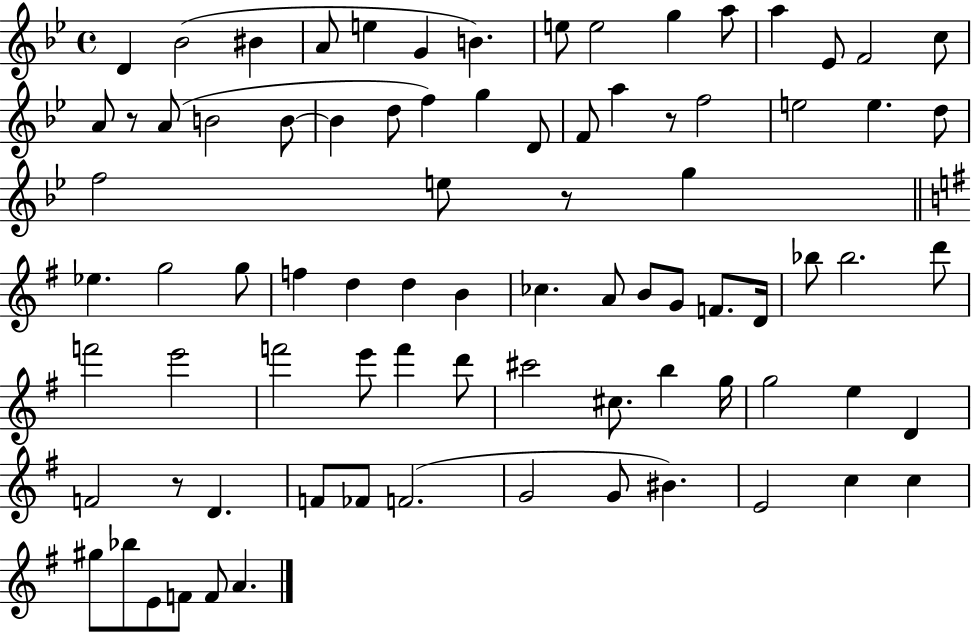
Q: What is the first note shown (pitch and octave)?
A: D4